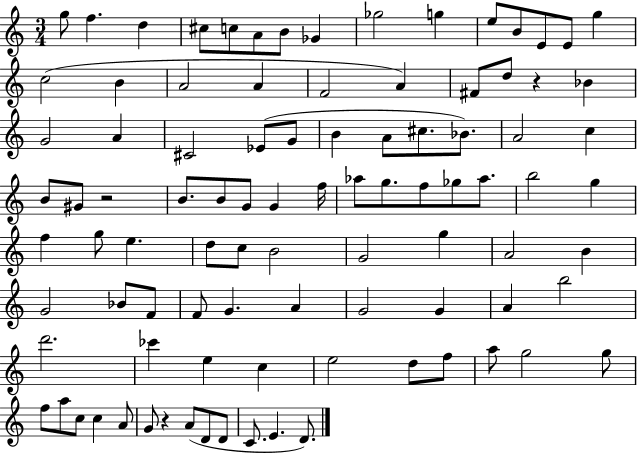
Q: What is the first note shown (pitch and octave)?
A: G5